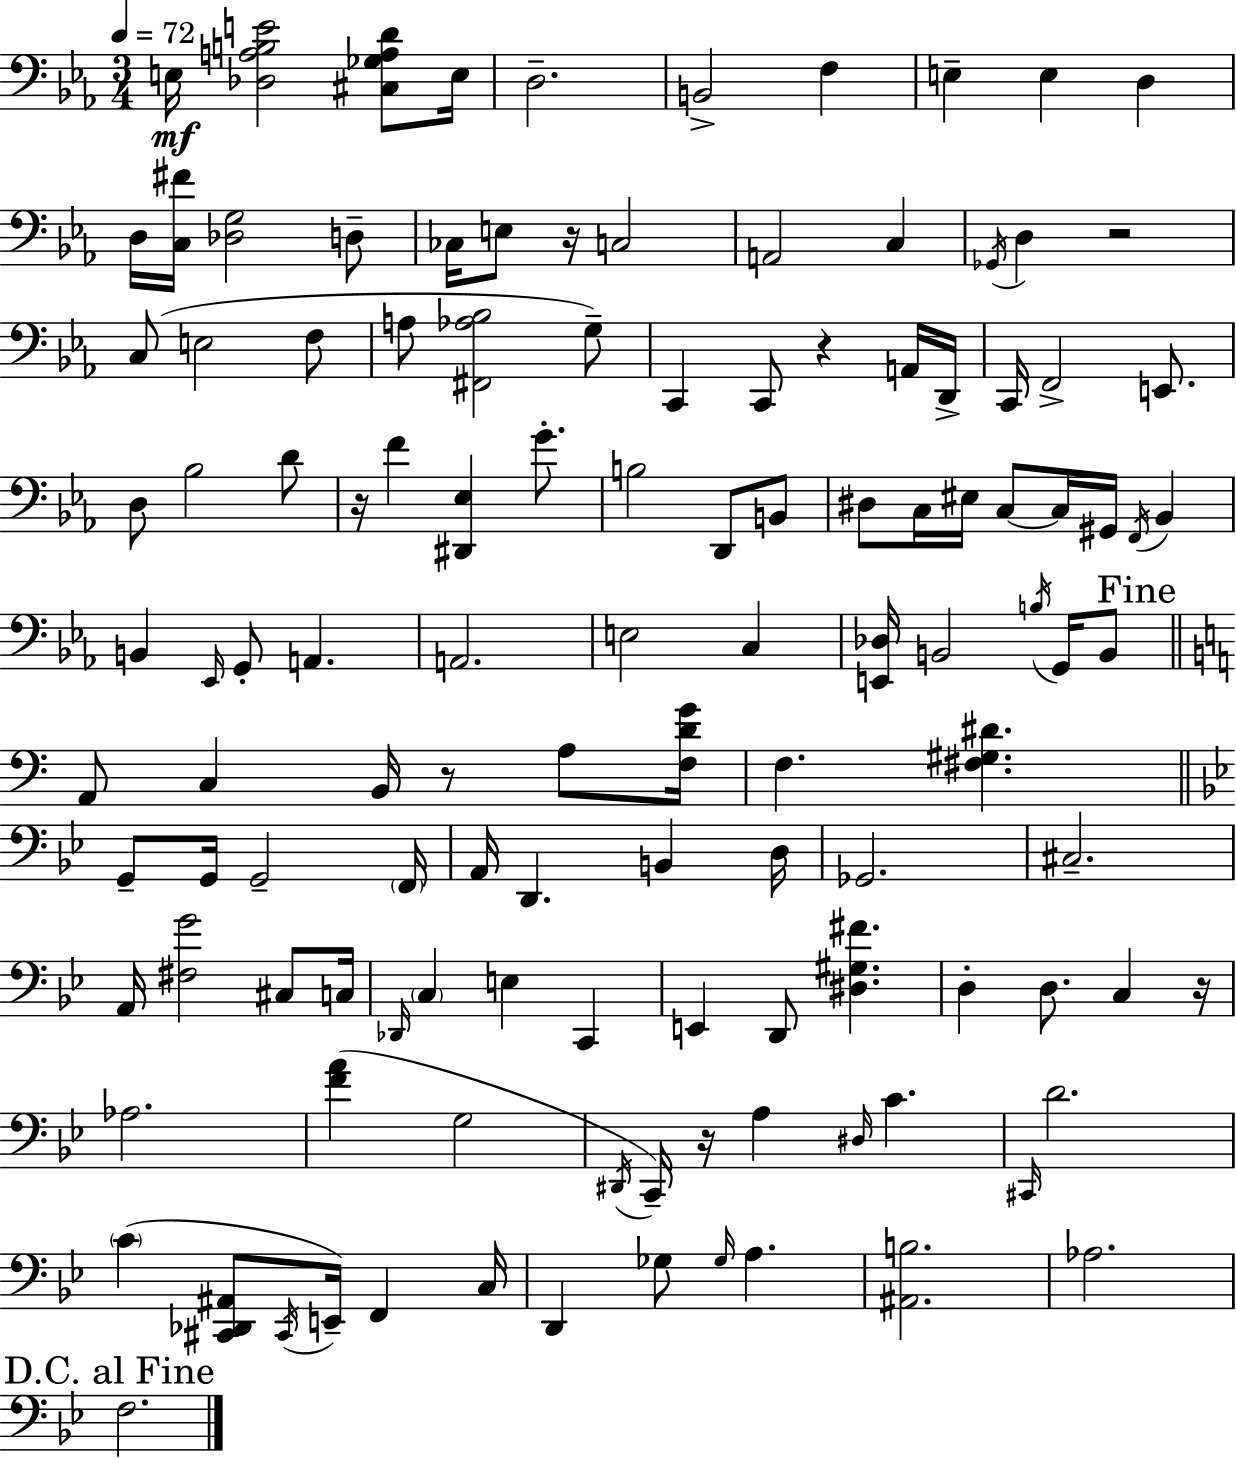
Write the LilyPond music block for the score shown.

{
  \clef bass
  \numericTimeSignature
  \time 3/4
  \key c \minor
  \tempo 4 = 72
  e16\mf <des a b e'>2 <cis ges a d'>8 e16 | d2.-- | b,2-> f4 | e4-- e4 d4 | \break d16 <c fis'>16 <des g>2 d8-- | ces16 e8 r16 c2 | a,2 c4 | \acciaccatura { ges,16 } d4 r2 | \break c8( e2 f8 | a8 <fis, aes bes>2 g8--) | c,4 c,8 r4 a,16 d,16-> | c,16 f,2-> e,8. | \break d8 bes2 d'8 | r16 f'4 <dis, ees>4 g'8.-. | b2 d,8 b,8 | dis8 c16 eis16 c8~ c16 gis,16 \acciaccatura { f,16 } bes,4 | \break b,4 \grace { ees,16 } g,8-. a,4. | a,2. | e2 c4 | <e, des>16 b,2 \acciaccatura { b16 } g,16 b,8 | \break \once \override Score.RehearsalMark.break-visibility = #begin-of-line-invisible \once \override Score.RehearsalMark.self-alignment-X = #RIGHT \mark "Fine" \bar "||" \break \key a \minor a,8 c4 b,16 r8 a8 <f d' g'>16 | f4. <fis gis dis'>4. | \bar "||" \break \key g \minor g,8-- g,16 g,2-- \parenthesize f,16 | a,16 d,4. b,4 d16 | ges,2. | cis2.-- | \break a,16 <fis g'>2 cis8 c16 | \grace { des,16 } \parenthesize c4 e4 c,4 | e,4 d,8 <dis gis fis'>4. | d4-. d8. c4 r16 | \break aes2. | <f' a'>4( g2 | \acciaccatura { dis,16 } c,16--) r16 a4 \grace { dis16 } c'4. | \grace { cis,16 } d'2. | \break \parenthesize c'4( <cis, des, ais,>8 \acciaccatura { cis,16 } e,16--) f,4 c16 | d,4 ges8 \grace { ges16 } a4. | <ais, b>2. | aes2. | \break f2. | \once \override Score.RehearsalMark.break-visibility = #begin-of-line-invisible \once \override Score.RehearsalMark.self-alignment-X = #RIGHT \mark "D.C. al Fine" \bar "|."
}